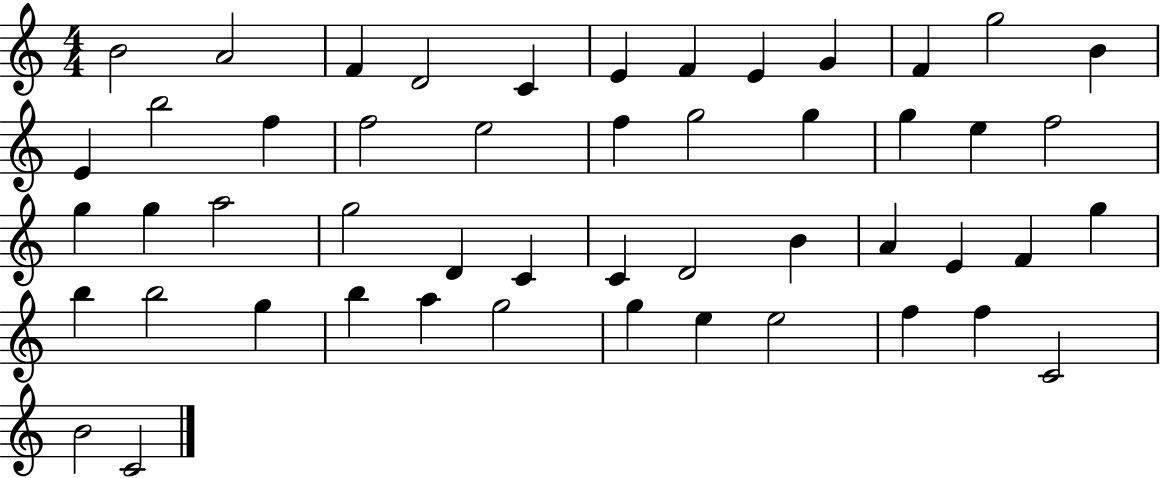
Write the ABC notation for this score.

X:1
T:
M:4/4
L:1/8
K:C
B4 A4 | F2 D4 C2 | E2 F2 E2 G2 | F2 g4 B2 |
E2 b4 f2 | f4 e4 | f2 g4 g2 | g2 e2 f4 |
g2 g2 a4 | g4 D2 C2 | C2 D4 B2 | A2 E2 F2 g2 |
b2 b4 g2 | b2 a2 g4 | g2 e2 e4 | f2 f2 C4 |
B4 C4 |]